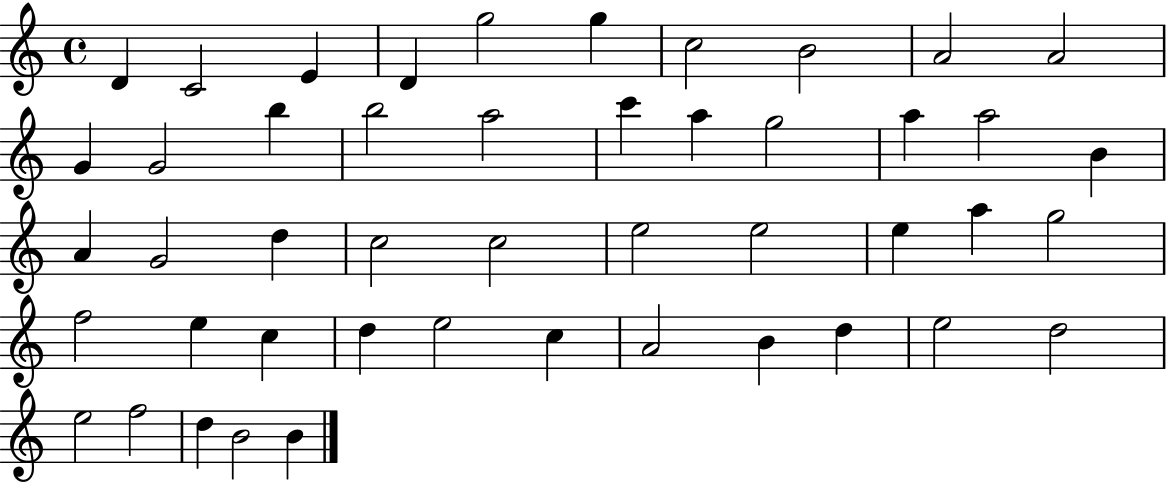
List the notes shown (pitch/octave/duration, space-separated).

D4/q C4/h E4/q D4/q G5/h G5/q C5/h B4/h A4/h A4/h G4/q G4/h B5/q B5/h A5/h C6/q A5/q G5/h A5/q A5/h B4/q A4/q G4/h D5/q C5/h C5/h E5/h E5/h E5/q A5/q G5/h F5/h E5/q C5/q D5/q E5/h C5/q A4/h B4/q D5/q E5/h D5/h E5/h F5/h D5/q B4/h B4/q